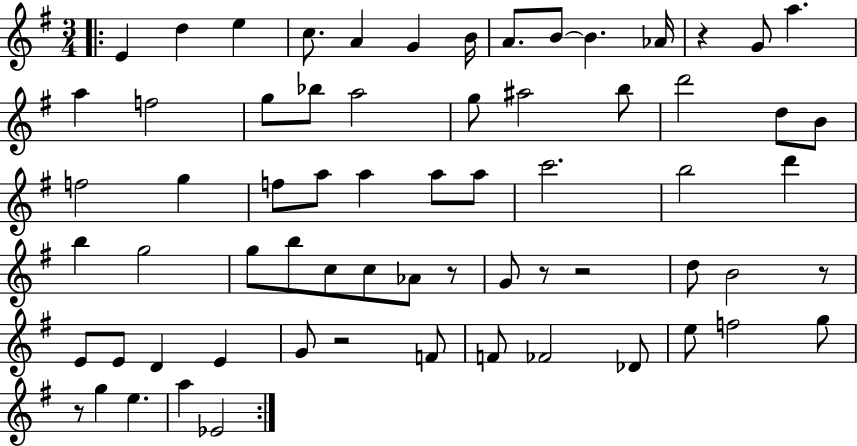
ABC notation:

X:1
T:
M:3/4
L:1/8
K:G
|: E2 d2 e2 | c3/2 A2 G2 B/2 | A3/2 B- B3 _A/2 | z2 G a3 |
a2 =f4 | g _b a4 | g ^a4 b | d'4 d B |
=f4 g2 | =f a a2 a a | c'6 | b4 d'2 |
b2 g4 | g b c c _A z | G z z4 | d B4 z |
E E D2 E2 | G z4 =F | =F _F4 _D | e =f4 g |
z g2 e3 | a2 _E4 :|